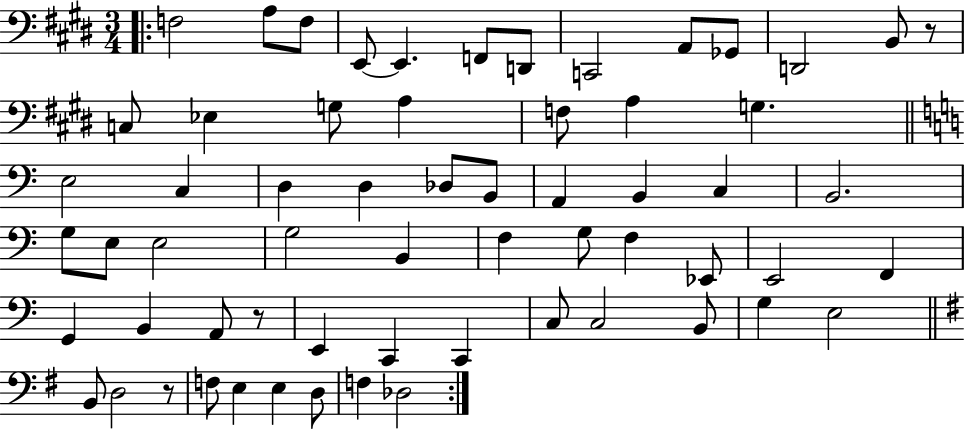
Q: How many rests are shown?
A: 3